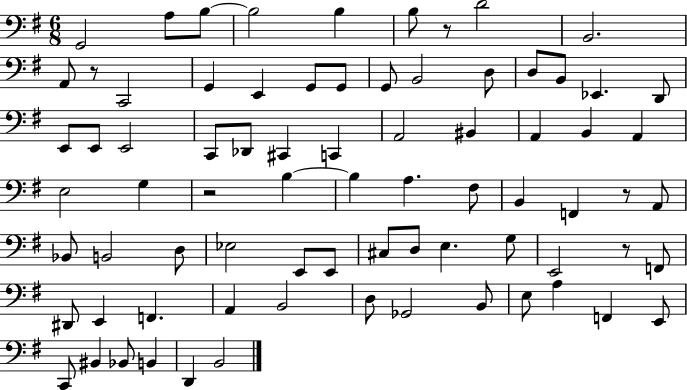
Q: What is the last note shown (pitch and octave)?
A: B2